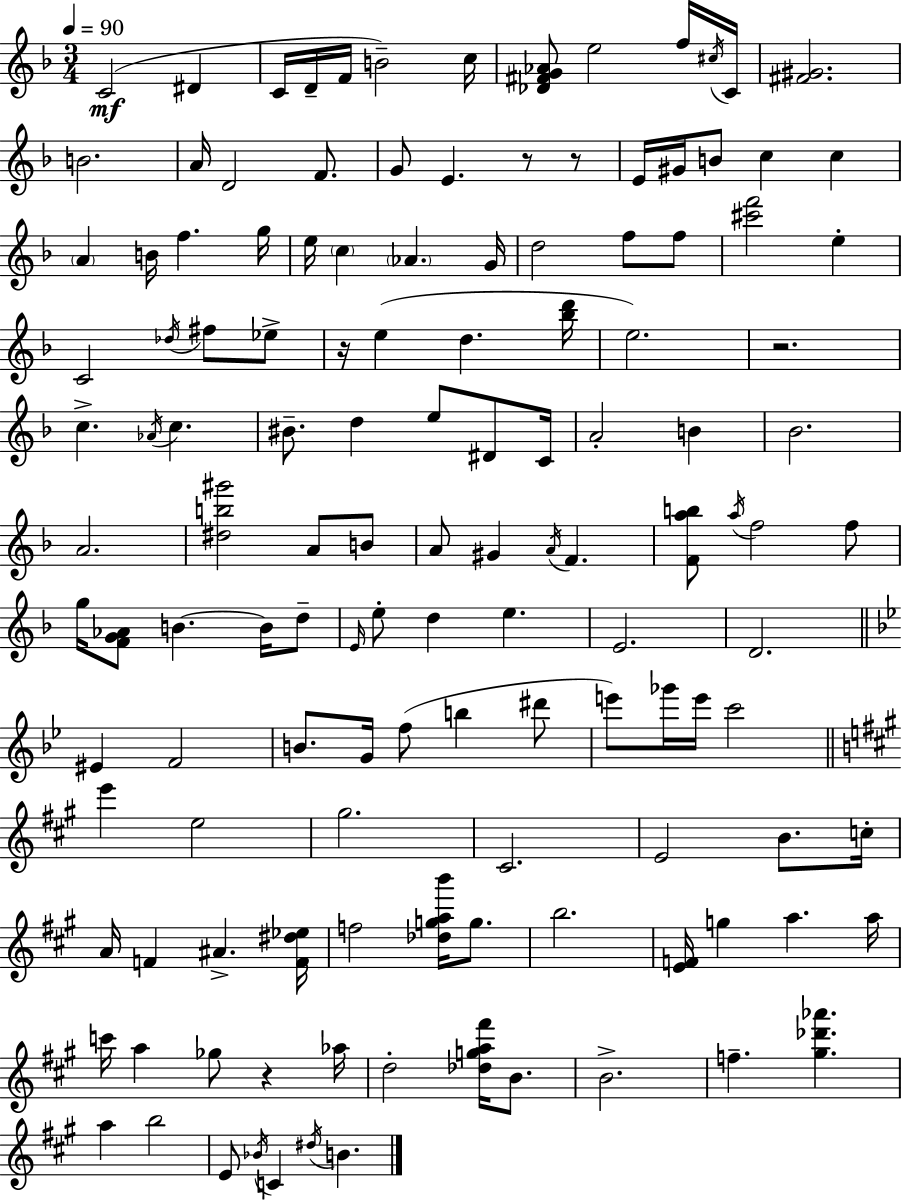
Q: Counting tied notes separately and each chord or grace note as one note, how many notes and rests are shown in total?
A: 131